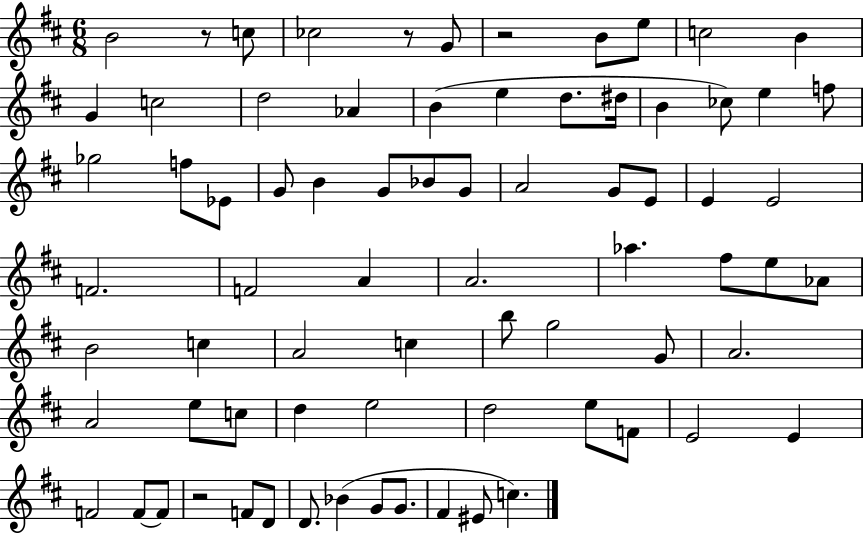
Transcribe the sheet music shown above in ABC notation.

X:1
T:
M:6/8
L:1/8
K:D
B4 z =c | _c4 z G | z4 B e | =c4 B2 |
G2 =c4 | d4 _A2 | (B2 e2 d3/2 ^d/2 | B2 _c) e2 =f |
_g4 =f _E | G B2 G _B G | A4 G E | E2 E4 |
=F6 | =F4 A2 | A6 | _a3 f e _A |
B4 =c2 | A4 =c2 | b g4 G | A6 |
A4 e =c | d2 e4 | d4 e =F | E4 E2 |
=F4 =F- =F | z4 =F D | D3/2 (_B2 G G3/2 | F2 ^E =c3) |]